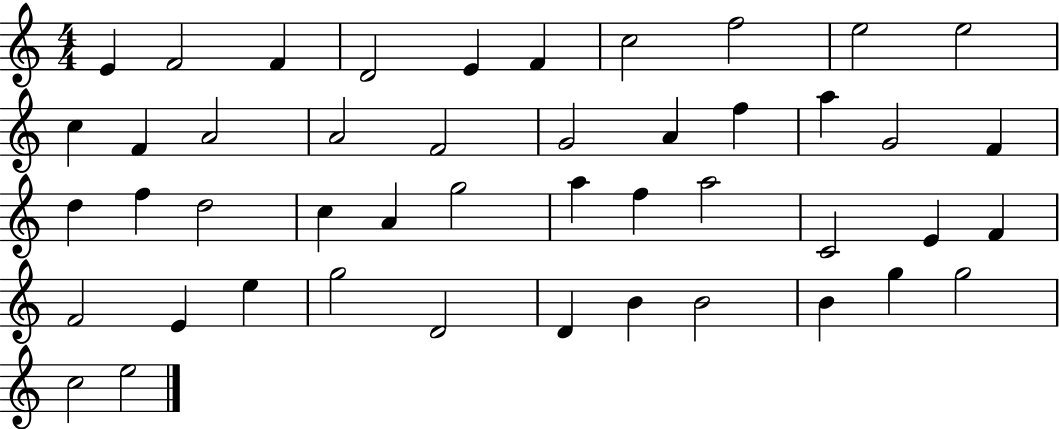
X:1
T:
M:4/4
L:1/8
K:C
E2 F4 F2 | D4 E2 F2 | c4 f4 | e4 e4 |
c2 F2 A4 | A4 F4 | G4 A2 f2 | a2 G4 F2 |
d2 f2 d4 | c2 A2 g4 | a2 f2 a4 | C4 E2 F2 |
F4 E2 e2 | g4 D4 | D2 B2 B4 | B2 g2 g4 |
c4 e4 |]